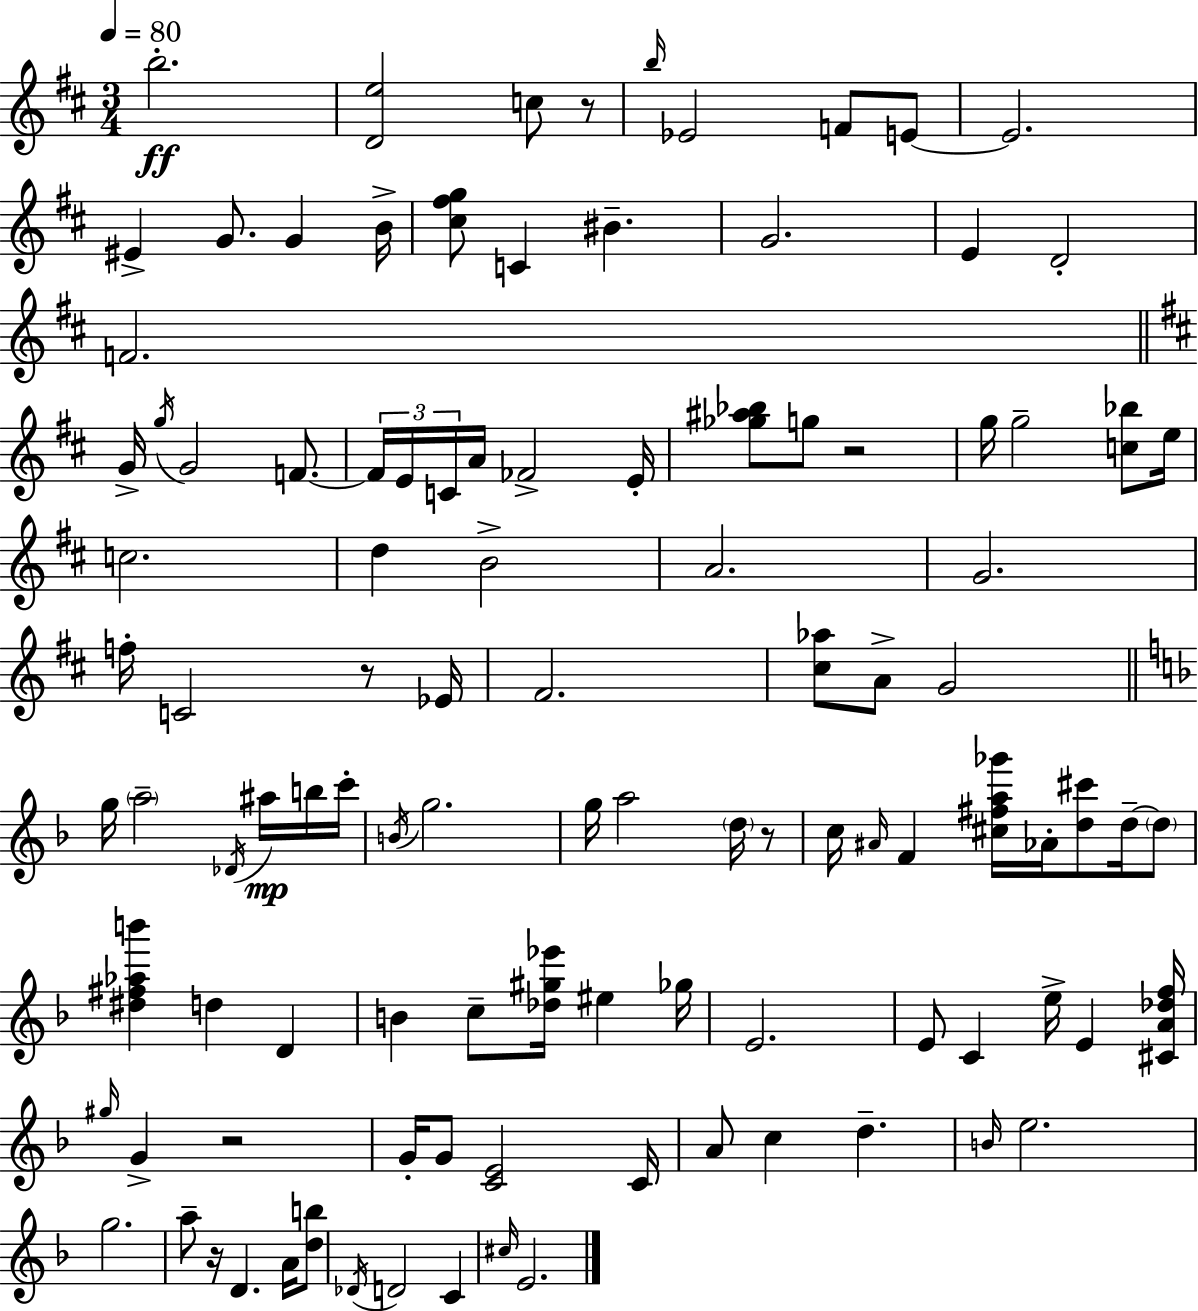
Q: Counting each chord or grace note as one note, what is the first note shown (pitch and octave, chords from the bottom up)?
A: B5